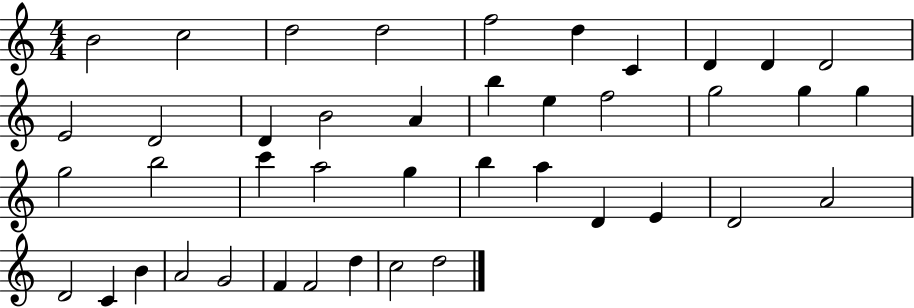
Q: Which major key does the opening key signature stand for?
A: C major